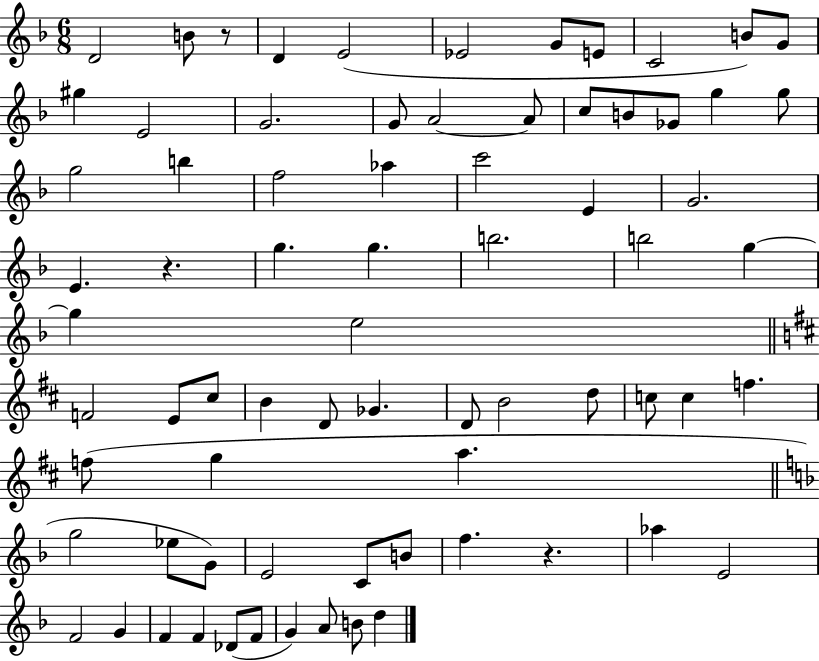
X:1
T:
M:6/8
L:1/8
K:F
D4 =B z | D2 (E4 | _E4 G =E | C4 =B) G |
^g2 E4 | G6 | G A4- A | c =B _G =g2 =g |
g4 =b2 | f4 _a2 | c'4 E2 | G6 |
E3 z3 | g3 g3 | =b6 | =b4 g2- |
g2 e4 ||
K:Bm
=F4 E c | B2 D _G3 | D B4 d | =c =c2 =f3 |
(=f g2 a3 ||
K:F
g4 _e G) | E4 C =B | f3 z3 | _a2 E4 |
F4 G2 | F2 F2 (_D F | G2) A =B d2 |]